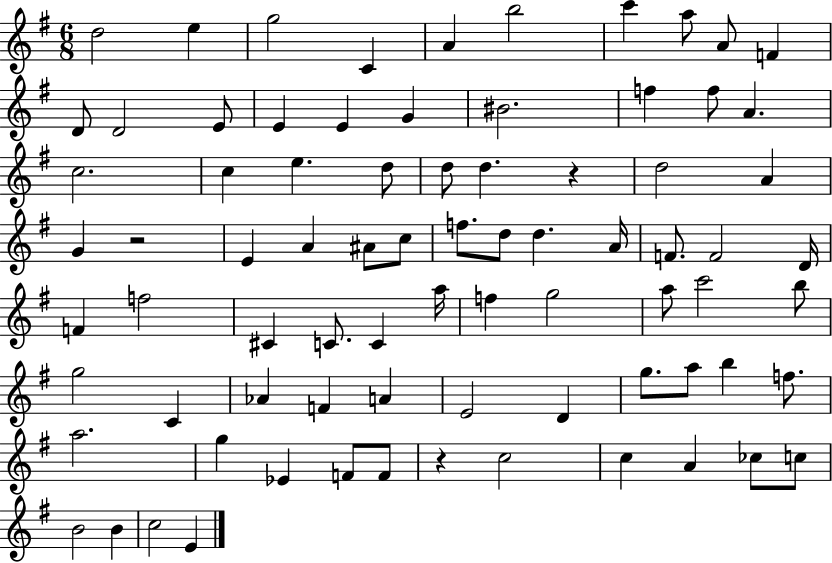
D5/h E5/q G5/h C4/q A4/q B5/h C6/q A5/e A4/e F4/q D4/e D4/h E4/e E4/q E4/q G4/q B#4/h. F5/q F5/e A4/q. C5/h. C5/q E5/q. D5/e D5/e D5/q. R/q D5/h A4/q G4/q R/h E4/q A4/q A#4/e C5/e F5/e. D5/e D5/q. A4/s F4/e. F4/h D4/s F4/q F5/h C#4/q C4/e. C4/q A5/s F5/q G5/h A5/e C6/h B5/e G5/h C4/q Ab4/q F4/q A4/q E4/h D4/q G5/e. A5/e B5/q F5/e. A5/h. G5/q Eb4/q F4/e F4/e R/q C5/h C5/q A4/q Cb5/e C5/e B4/h B4/q C5/h E4/q